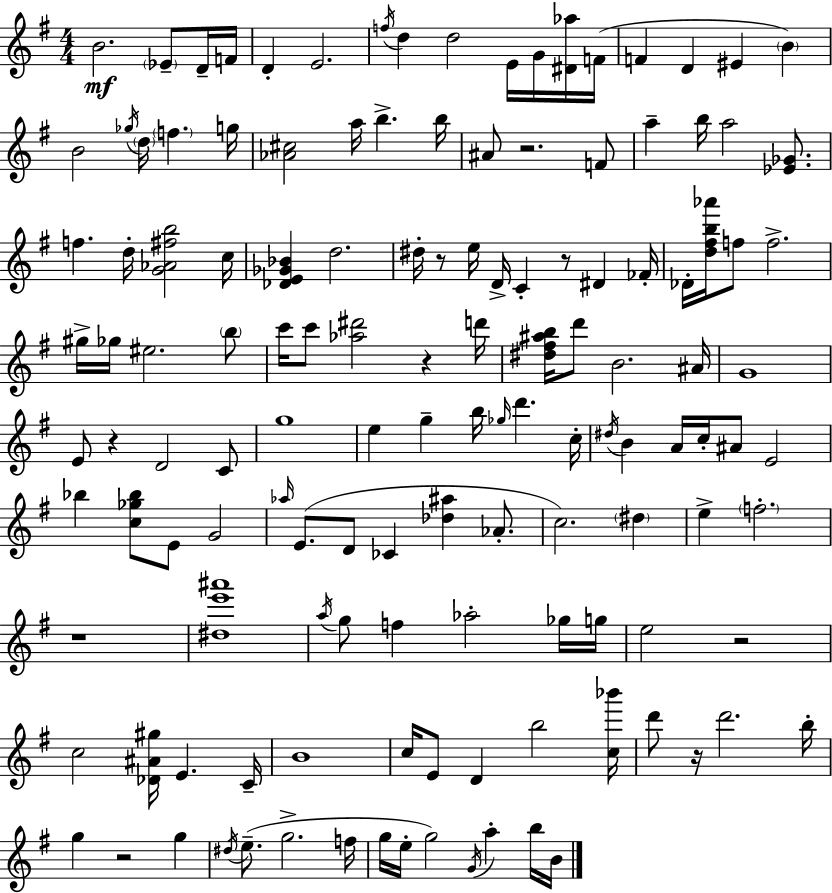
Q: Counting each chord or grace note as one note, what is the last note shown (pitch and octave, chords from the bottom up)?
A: B4